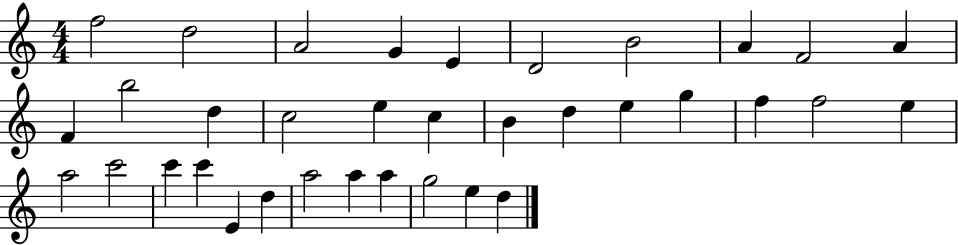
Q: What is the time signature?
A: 4/4